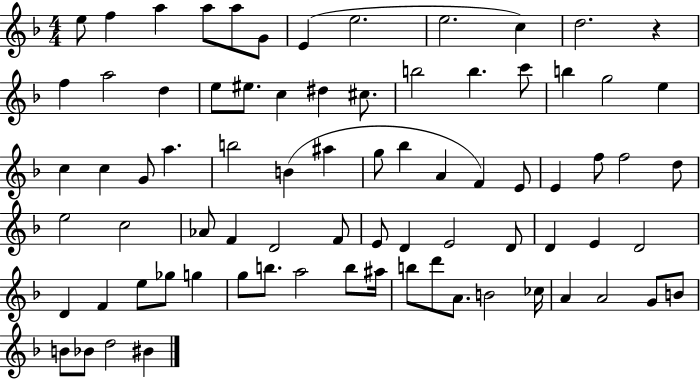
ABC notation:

X:1
T:
M:4/4
L:1/8
K:F
e f2 a2 a a G | (E2 e6 | e6 c2) | d6 z2 |
f2 a4 d2 | e ^e3/2 c2 ^d2 ^c3/2 | =b4 =b3 c' | =b2 g4 e2 |
c2 c2 G a3 | =b4 (=B2 ^a2 | g b2 A2 F2) E | E2 f f4 d |
e4 c4 | _A F2 D4 F | E D2 E4 D | D2 E2 D4 |
D2 F2 e _g =g2 | g =b3/2 a4 =b ^a/2 | =b d' A3/2 =B4 _c/2 | A2 A4 G =B |
=B _B d4 ^B2 |]